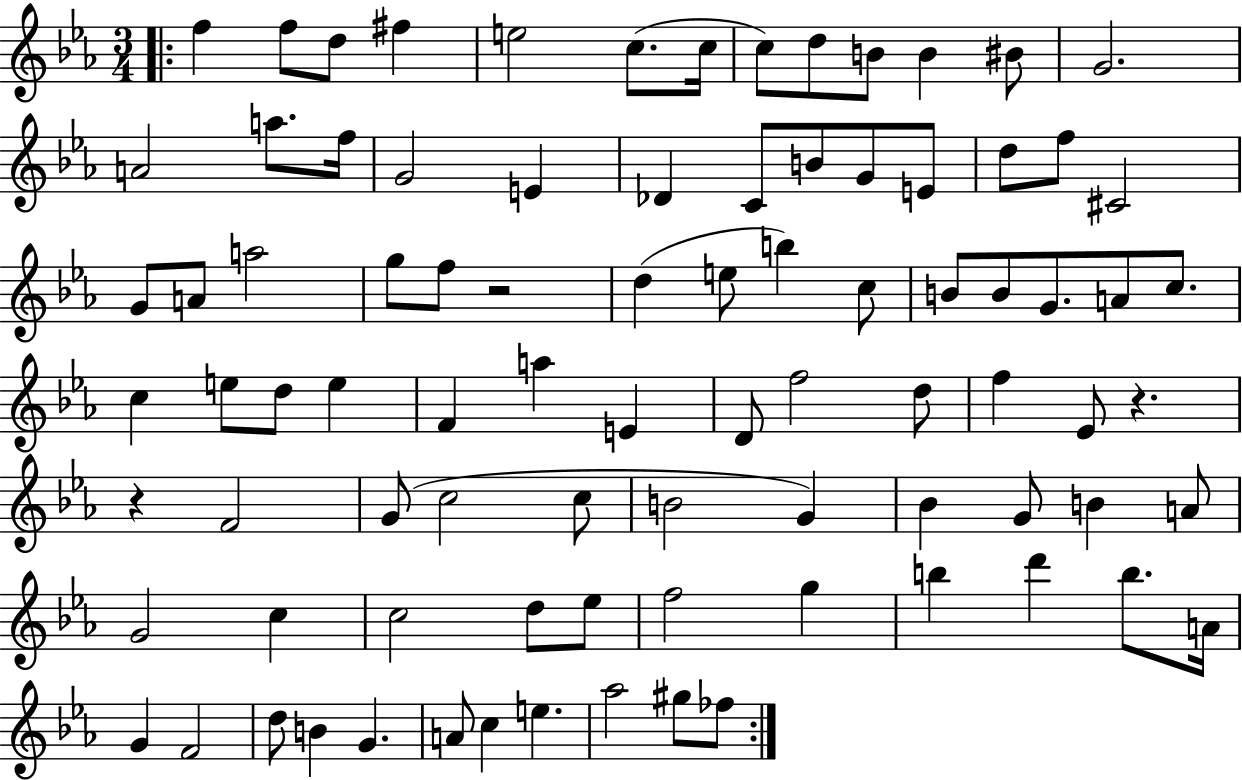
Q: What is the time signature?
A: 3/4